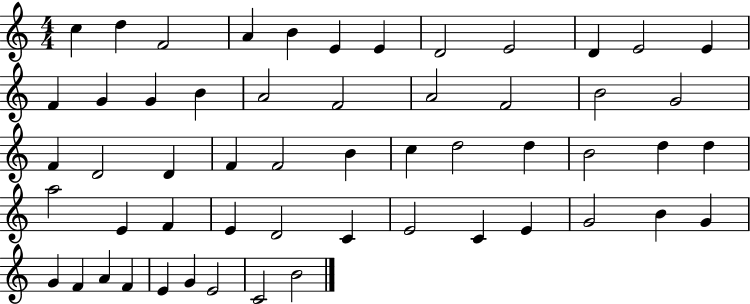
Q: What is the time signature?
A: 4/4